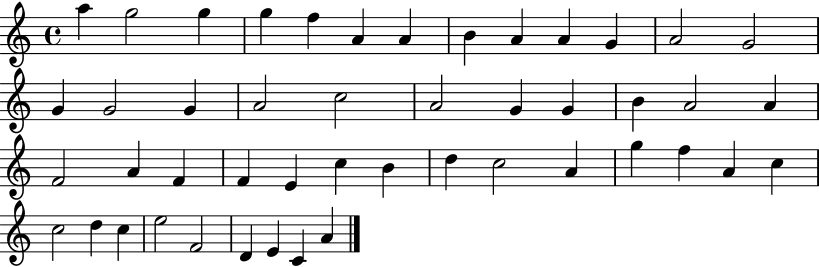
X:1
T:
M:C
L:1/8
K:C
a2 g4 g2 | g2 f2 A2 A2 | B2 A2 A2 G2 | A4 G4 |
G2 G4 G2 | A4 c4 | A4 G2 G2 | B2 A4 A2 |
F4 A2 F2 | F2 E2 c2 B2 | d2 c4 A2 | g2 f2 A2 c2 |
c4 d2 c2 | e4 F4 | D2 E2 C2 A2 |]